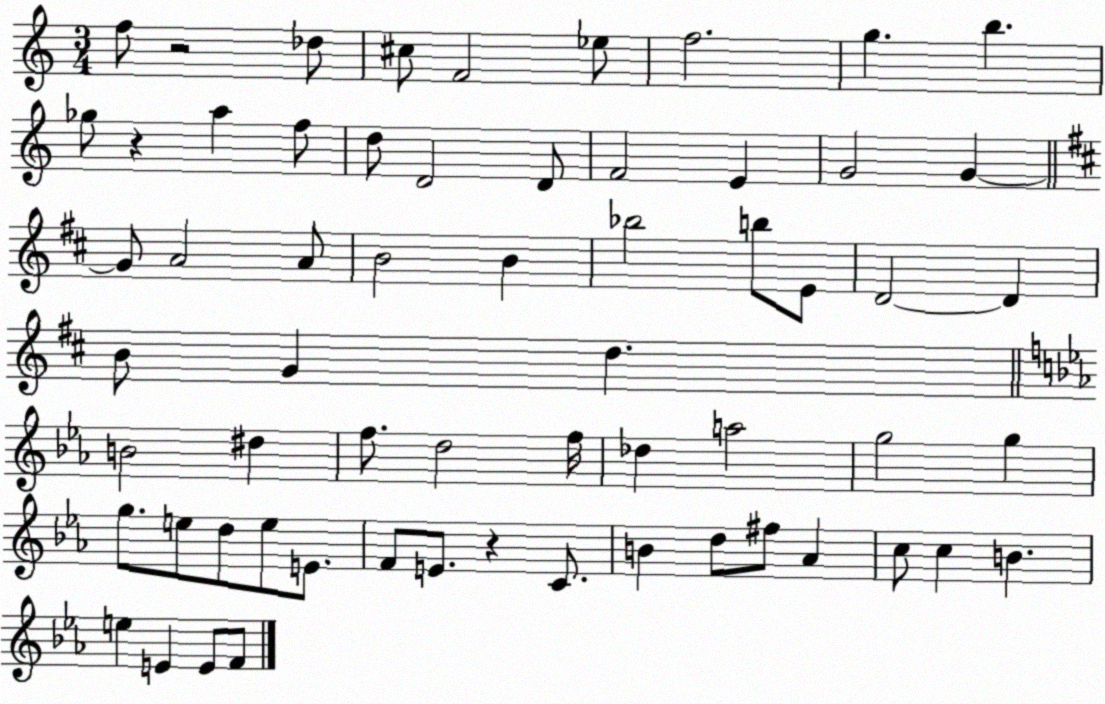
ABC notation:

X:1
T:
M:3/4
L:1/8
K:C
f z4 _d | ^c F4 _e | f6 | g3 b3 |
_g z2 a2 f | d D4 D | F4 E2 | G4 G2- ||
K:D
G A4 A | B4 B2 | _b4 =b E | D4- D2 |
B G2 d3 ||
K:Cm
=B4 ^d2 | f3/2 d4 f/2 | _d2 =a4 | g4 g2 |
g3/2 =e d =e =E3/2 | F =E3/2 z2 C3/2 | =B2 d ^f A2 | c c2 =B3 |
=e2 =E2 =E F |]